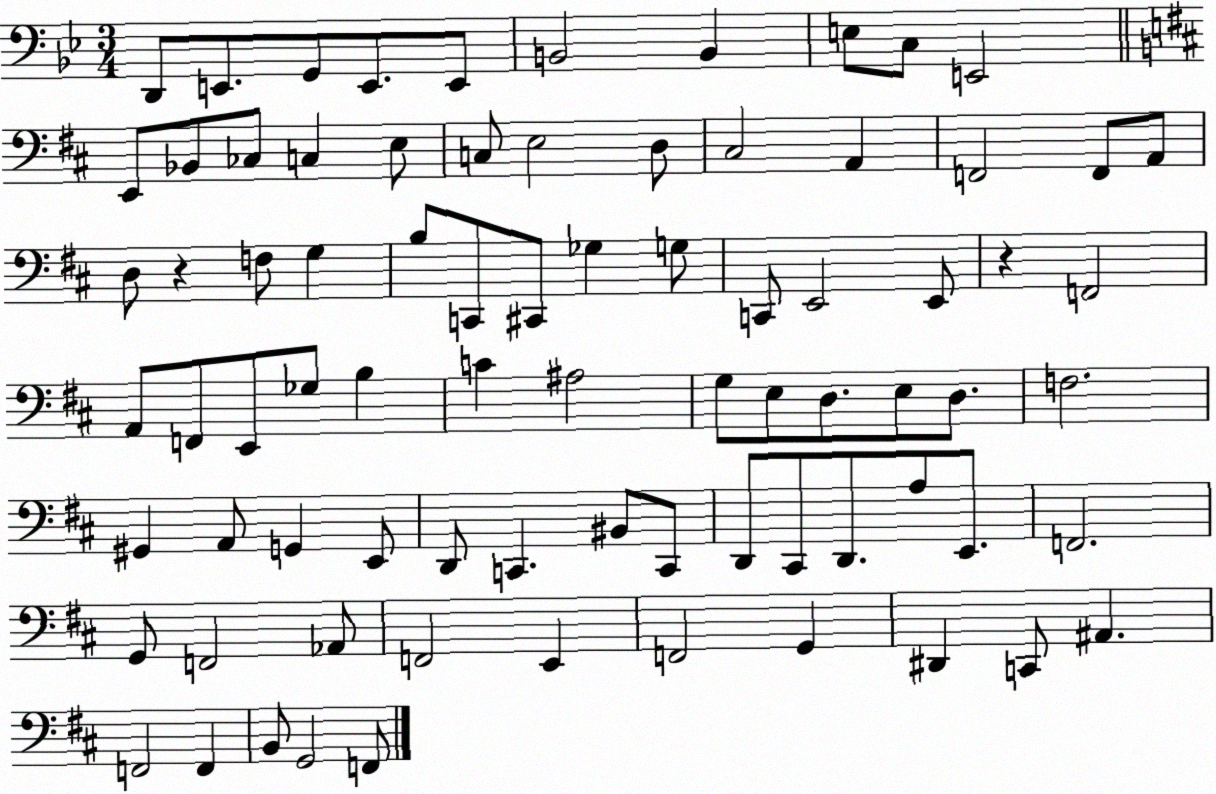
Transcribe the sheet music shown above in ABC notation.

X:1
T:
M:3/4
L:1/8
K:Bb clef=bass
D,, =E,,3/2 G,, =E,,3/2 =E,, | =B,,4 =B,,2 | =E, C, =E,,4 ||
K:Bm clef=bass
E,, _B,, _C, =C,2 E, | =C, E,4 D, | C,4 A,,2 | =F,,4 =F,, A,, |
D, z2 =F, G,2 | B, =C,, ^C,, _G,2 =G, | =C,, E,,4 E,, | z2 =F,,4 |
A,, =F,, E,, _G, B,2 | =C2 ^A,4 | G, E, D,3/2 E, D,3/2 | =F,6 |
^G,,2 A,, =G,,2 E,, | D,, =C,,3 ^B,, =C,, | D,, C,, D,,3/2 A, E,,3/2 | =F,,6 |
G,, =F,,4 _A,, | =F,,4 E,,2 | =F,,4 G,,2 | ^D,,2 =C,, ^A,,3 |
=F,,4 =F,,2 | B,, G,,4 =F,, |]